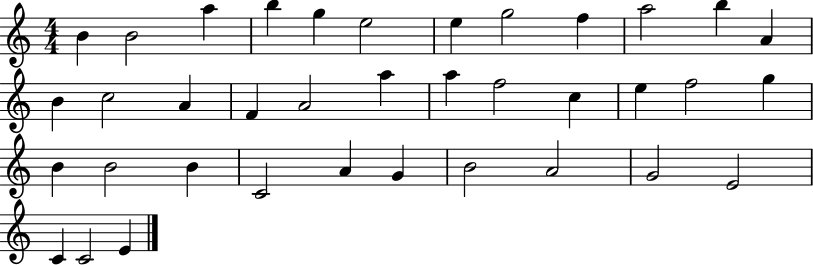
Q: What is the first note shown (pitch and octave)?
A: B4